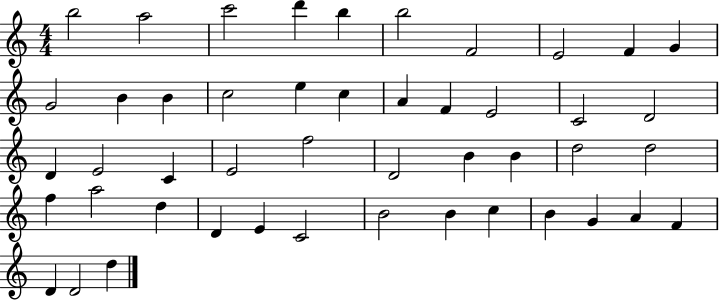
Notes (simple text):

B5/h A5/h C6/h D6/q B5/q B5/h F4/h E4/h F4/q G4/q G4/h B4/q B4/q C5/h E5/q C5/q A4/q F4/q E4/h C4/h D4/h D4/q E4/h C4/q E4/h F5/h D4/h B4/q B4/q D5/h D5/h F5/q A5/h D5/q D4/q E4/q C4/h B4/h B4/q C5/q B4/q G4/q A4/q F4/q D4/q D4/h D5/q